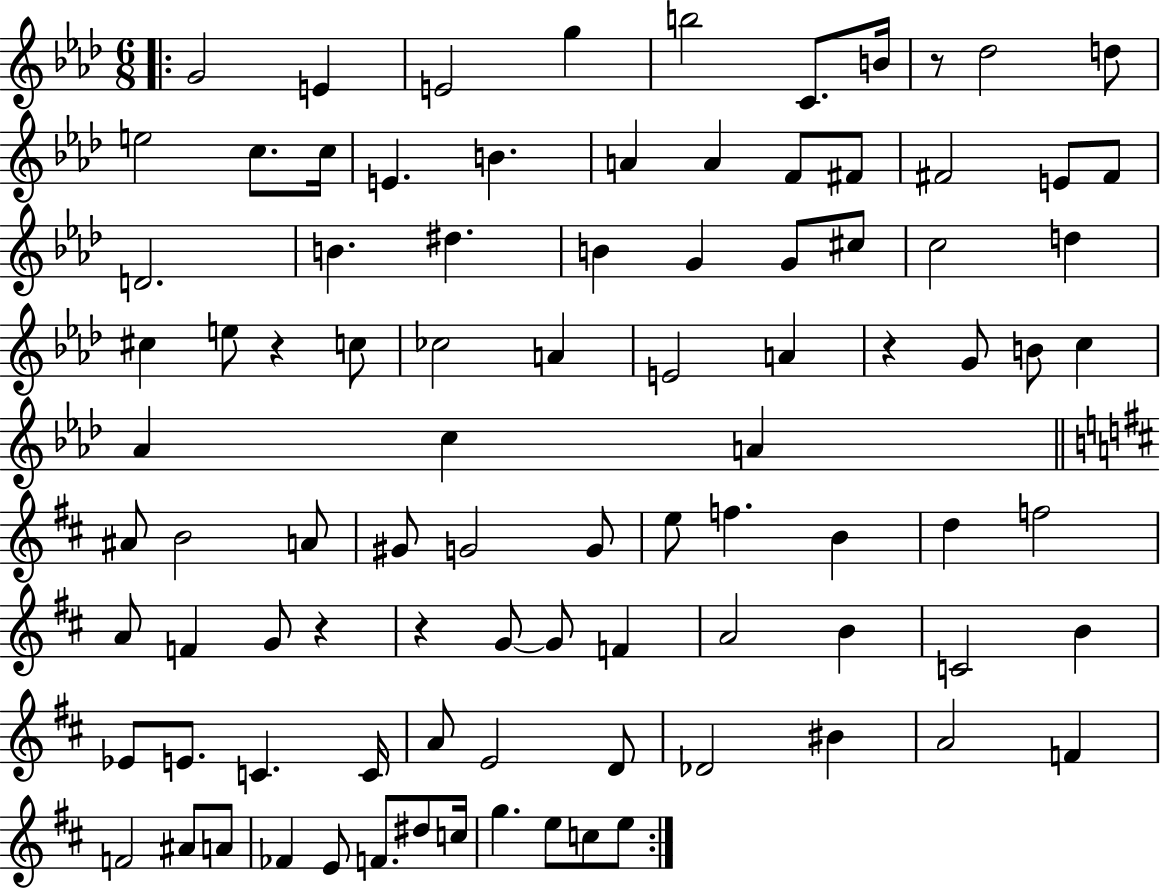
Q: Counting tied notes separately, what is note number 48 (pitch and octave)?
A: G4